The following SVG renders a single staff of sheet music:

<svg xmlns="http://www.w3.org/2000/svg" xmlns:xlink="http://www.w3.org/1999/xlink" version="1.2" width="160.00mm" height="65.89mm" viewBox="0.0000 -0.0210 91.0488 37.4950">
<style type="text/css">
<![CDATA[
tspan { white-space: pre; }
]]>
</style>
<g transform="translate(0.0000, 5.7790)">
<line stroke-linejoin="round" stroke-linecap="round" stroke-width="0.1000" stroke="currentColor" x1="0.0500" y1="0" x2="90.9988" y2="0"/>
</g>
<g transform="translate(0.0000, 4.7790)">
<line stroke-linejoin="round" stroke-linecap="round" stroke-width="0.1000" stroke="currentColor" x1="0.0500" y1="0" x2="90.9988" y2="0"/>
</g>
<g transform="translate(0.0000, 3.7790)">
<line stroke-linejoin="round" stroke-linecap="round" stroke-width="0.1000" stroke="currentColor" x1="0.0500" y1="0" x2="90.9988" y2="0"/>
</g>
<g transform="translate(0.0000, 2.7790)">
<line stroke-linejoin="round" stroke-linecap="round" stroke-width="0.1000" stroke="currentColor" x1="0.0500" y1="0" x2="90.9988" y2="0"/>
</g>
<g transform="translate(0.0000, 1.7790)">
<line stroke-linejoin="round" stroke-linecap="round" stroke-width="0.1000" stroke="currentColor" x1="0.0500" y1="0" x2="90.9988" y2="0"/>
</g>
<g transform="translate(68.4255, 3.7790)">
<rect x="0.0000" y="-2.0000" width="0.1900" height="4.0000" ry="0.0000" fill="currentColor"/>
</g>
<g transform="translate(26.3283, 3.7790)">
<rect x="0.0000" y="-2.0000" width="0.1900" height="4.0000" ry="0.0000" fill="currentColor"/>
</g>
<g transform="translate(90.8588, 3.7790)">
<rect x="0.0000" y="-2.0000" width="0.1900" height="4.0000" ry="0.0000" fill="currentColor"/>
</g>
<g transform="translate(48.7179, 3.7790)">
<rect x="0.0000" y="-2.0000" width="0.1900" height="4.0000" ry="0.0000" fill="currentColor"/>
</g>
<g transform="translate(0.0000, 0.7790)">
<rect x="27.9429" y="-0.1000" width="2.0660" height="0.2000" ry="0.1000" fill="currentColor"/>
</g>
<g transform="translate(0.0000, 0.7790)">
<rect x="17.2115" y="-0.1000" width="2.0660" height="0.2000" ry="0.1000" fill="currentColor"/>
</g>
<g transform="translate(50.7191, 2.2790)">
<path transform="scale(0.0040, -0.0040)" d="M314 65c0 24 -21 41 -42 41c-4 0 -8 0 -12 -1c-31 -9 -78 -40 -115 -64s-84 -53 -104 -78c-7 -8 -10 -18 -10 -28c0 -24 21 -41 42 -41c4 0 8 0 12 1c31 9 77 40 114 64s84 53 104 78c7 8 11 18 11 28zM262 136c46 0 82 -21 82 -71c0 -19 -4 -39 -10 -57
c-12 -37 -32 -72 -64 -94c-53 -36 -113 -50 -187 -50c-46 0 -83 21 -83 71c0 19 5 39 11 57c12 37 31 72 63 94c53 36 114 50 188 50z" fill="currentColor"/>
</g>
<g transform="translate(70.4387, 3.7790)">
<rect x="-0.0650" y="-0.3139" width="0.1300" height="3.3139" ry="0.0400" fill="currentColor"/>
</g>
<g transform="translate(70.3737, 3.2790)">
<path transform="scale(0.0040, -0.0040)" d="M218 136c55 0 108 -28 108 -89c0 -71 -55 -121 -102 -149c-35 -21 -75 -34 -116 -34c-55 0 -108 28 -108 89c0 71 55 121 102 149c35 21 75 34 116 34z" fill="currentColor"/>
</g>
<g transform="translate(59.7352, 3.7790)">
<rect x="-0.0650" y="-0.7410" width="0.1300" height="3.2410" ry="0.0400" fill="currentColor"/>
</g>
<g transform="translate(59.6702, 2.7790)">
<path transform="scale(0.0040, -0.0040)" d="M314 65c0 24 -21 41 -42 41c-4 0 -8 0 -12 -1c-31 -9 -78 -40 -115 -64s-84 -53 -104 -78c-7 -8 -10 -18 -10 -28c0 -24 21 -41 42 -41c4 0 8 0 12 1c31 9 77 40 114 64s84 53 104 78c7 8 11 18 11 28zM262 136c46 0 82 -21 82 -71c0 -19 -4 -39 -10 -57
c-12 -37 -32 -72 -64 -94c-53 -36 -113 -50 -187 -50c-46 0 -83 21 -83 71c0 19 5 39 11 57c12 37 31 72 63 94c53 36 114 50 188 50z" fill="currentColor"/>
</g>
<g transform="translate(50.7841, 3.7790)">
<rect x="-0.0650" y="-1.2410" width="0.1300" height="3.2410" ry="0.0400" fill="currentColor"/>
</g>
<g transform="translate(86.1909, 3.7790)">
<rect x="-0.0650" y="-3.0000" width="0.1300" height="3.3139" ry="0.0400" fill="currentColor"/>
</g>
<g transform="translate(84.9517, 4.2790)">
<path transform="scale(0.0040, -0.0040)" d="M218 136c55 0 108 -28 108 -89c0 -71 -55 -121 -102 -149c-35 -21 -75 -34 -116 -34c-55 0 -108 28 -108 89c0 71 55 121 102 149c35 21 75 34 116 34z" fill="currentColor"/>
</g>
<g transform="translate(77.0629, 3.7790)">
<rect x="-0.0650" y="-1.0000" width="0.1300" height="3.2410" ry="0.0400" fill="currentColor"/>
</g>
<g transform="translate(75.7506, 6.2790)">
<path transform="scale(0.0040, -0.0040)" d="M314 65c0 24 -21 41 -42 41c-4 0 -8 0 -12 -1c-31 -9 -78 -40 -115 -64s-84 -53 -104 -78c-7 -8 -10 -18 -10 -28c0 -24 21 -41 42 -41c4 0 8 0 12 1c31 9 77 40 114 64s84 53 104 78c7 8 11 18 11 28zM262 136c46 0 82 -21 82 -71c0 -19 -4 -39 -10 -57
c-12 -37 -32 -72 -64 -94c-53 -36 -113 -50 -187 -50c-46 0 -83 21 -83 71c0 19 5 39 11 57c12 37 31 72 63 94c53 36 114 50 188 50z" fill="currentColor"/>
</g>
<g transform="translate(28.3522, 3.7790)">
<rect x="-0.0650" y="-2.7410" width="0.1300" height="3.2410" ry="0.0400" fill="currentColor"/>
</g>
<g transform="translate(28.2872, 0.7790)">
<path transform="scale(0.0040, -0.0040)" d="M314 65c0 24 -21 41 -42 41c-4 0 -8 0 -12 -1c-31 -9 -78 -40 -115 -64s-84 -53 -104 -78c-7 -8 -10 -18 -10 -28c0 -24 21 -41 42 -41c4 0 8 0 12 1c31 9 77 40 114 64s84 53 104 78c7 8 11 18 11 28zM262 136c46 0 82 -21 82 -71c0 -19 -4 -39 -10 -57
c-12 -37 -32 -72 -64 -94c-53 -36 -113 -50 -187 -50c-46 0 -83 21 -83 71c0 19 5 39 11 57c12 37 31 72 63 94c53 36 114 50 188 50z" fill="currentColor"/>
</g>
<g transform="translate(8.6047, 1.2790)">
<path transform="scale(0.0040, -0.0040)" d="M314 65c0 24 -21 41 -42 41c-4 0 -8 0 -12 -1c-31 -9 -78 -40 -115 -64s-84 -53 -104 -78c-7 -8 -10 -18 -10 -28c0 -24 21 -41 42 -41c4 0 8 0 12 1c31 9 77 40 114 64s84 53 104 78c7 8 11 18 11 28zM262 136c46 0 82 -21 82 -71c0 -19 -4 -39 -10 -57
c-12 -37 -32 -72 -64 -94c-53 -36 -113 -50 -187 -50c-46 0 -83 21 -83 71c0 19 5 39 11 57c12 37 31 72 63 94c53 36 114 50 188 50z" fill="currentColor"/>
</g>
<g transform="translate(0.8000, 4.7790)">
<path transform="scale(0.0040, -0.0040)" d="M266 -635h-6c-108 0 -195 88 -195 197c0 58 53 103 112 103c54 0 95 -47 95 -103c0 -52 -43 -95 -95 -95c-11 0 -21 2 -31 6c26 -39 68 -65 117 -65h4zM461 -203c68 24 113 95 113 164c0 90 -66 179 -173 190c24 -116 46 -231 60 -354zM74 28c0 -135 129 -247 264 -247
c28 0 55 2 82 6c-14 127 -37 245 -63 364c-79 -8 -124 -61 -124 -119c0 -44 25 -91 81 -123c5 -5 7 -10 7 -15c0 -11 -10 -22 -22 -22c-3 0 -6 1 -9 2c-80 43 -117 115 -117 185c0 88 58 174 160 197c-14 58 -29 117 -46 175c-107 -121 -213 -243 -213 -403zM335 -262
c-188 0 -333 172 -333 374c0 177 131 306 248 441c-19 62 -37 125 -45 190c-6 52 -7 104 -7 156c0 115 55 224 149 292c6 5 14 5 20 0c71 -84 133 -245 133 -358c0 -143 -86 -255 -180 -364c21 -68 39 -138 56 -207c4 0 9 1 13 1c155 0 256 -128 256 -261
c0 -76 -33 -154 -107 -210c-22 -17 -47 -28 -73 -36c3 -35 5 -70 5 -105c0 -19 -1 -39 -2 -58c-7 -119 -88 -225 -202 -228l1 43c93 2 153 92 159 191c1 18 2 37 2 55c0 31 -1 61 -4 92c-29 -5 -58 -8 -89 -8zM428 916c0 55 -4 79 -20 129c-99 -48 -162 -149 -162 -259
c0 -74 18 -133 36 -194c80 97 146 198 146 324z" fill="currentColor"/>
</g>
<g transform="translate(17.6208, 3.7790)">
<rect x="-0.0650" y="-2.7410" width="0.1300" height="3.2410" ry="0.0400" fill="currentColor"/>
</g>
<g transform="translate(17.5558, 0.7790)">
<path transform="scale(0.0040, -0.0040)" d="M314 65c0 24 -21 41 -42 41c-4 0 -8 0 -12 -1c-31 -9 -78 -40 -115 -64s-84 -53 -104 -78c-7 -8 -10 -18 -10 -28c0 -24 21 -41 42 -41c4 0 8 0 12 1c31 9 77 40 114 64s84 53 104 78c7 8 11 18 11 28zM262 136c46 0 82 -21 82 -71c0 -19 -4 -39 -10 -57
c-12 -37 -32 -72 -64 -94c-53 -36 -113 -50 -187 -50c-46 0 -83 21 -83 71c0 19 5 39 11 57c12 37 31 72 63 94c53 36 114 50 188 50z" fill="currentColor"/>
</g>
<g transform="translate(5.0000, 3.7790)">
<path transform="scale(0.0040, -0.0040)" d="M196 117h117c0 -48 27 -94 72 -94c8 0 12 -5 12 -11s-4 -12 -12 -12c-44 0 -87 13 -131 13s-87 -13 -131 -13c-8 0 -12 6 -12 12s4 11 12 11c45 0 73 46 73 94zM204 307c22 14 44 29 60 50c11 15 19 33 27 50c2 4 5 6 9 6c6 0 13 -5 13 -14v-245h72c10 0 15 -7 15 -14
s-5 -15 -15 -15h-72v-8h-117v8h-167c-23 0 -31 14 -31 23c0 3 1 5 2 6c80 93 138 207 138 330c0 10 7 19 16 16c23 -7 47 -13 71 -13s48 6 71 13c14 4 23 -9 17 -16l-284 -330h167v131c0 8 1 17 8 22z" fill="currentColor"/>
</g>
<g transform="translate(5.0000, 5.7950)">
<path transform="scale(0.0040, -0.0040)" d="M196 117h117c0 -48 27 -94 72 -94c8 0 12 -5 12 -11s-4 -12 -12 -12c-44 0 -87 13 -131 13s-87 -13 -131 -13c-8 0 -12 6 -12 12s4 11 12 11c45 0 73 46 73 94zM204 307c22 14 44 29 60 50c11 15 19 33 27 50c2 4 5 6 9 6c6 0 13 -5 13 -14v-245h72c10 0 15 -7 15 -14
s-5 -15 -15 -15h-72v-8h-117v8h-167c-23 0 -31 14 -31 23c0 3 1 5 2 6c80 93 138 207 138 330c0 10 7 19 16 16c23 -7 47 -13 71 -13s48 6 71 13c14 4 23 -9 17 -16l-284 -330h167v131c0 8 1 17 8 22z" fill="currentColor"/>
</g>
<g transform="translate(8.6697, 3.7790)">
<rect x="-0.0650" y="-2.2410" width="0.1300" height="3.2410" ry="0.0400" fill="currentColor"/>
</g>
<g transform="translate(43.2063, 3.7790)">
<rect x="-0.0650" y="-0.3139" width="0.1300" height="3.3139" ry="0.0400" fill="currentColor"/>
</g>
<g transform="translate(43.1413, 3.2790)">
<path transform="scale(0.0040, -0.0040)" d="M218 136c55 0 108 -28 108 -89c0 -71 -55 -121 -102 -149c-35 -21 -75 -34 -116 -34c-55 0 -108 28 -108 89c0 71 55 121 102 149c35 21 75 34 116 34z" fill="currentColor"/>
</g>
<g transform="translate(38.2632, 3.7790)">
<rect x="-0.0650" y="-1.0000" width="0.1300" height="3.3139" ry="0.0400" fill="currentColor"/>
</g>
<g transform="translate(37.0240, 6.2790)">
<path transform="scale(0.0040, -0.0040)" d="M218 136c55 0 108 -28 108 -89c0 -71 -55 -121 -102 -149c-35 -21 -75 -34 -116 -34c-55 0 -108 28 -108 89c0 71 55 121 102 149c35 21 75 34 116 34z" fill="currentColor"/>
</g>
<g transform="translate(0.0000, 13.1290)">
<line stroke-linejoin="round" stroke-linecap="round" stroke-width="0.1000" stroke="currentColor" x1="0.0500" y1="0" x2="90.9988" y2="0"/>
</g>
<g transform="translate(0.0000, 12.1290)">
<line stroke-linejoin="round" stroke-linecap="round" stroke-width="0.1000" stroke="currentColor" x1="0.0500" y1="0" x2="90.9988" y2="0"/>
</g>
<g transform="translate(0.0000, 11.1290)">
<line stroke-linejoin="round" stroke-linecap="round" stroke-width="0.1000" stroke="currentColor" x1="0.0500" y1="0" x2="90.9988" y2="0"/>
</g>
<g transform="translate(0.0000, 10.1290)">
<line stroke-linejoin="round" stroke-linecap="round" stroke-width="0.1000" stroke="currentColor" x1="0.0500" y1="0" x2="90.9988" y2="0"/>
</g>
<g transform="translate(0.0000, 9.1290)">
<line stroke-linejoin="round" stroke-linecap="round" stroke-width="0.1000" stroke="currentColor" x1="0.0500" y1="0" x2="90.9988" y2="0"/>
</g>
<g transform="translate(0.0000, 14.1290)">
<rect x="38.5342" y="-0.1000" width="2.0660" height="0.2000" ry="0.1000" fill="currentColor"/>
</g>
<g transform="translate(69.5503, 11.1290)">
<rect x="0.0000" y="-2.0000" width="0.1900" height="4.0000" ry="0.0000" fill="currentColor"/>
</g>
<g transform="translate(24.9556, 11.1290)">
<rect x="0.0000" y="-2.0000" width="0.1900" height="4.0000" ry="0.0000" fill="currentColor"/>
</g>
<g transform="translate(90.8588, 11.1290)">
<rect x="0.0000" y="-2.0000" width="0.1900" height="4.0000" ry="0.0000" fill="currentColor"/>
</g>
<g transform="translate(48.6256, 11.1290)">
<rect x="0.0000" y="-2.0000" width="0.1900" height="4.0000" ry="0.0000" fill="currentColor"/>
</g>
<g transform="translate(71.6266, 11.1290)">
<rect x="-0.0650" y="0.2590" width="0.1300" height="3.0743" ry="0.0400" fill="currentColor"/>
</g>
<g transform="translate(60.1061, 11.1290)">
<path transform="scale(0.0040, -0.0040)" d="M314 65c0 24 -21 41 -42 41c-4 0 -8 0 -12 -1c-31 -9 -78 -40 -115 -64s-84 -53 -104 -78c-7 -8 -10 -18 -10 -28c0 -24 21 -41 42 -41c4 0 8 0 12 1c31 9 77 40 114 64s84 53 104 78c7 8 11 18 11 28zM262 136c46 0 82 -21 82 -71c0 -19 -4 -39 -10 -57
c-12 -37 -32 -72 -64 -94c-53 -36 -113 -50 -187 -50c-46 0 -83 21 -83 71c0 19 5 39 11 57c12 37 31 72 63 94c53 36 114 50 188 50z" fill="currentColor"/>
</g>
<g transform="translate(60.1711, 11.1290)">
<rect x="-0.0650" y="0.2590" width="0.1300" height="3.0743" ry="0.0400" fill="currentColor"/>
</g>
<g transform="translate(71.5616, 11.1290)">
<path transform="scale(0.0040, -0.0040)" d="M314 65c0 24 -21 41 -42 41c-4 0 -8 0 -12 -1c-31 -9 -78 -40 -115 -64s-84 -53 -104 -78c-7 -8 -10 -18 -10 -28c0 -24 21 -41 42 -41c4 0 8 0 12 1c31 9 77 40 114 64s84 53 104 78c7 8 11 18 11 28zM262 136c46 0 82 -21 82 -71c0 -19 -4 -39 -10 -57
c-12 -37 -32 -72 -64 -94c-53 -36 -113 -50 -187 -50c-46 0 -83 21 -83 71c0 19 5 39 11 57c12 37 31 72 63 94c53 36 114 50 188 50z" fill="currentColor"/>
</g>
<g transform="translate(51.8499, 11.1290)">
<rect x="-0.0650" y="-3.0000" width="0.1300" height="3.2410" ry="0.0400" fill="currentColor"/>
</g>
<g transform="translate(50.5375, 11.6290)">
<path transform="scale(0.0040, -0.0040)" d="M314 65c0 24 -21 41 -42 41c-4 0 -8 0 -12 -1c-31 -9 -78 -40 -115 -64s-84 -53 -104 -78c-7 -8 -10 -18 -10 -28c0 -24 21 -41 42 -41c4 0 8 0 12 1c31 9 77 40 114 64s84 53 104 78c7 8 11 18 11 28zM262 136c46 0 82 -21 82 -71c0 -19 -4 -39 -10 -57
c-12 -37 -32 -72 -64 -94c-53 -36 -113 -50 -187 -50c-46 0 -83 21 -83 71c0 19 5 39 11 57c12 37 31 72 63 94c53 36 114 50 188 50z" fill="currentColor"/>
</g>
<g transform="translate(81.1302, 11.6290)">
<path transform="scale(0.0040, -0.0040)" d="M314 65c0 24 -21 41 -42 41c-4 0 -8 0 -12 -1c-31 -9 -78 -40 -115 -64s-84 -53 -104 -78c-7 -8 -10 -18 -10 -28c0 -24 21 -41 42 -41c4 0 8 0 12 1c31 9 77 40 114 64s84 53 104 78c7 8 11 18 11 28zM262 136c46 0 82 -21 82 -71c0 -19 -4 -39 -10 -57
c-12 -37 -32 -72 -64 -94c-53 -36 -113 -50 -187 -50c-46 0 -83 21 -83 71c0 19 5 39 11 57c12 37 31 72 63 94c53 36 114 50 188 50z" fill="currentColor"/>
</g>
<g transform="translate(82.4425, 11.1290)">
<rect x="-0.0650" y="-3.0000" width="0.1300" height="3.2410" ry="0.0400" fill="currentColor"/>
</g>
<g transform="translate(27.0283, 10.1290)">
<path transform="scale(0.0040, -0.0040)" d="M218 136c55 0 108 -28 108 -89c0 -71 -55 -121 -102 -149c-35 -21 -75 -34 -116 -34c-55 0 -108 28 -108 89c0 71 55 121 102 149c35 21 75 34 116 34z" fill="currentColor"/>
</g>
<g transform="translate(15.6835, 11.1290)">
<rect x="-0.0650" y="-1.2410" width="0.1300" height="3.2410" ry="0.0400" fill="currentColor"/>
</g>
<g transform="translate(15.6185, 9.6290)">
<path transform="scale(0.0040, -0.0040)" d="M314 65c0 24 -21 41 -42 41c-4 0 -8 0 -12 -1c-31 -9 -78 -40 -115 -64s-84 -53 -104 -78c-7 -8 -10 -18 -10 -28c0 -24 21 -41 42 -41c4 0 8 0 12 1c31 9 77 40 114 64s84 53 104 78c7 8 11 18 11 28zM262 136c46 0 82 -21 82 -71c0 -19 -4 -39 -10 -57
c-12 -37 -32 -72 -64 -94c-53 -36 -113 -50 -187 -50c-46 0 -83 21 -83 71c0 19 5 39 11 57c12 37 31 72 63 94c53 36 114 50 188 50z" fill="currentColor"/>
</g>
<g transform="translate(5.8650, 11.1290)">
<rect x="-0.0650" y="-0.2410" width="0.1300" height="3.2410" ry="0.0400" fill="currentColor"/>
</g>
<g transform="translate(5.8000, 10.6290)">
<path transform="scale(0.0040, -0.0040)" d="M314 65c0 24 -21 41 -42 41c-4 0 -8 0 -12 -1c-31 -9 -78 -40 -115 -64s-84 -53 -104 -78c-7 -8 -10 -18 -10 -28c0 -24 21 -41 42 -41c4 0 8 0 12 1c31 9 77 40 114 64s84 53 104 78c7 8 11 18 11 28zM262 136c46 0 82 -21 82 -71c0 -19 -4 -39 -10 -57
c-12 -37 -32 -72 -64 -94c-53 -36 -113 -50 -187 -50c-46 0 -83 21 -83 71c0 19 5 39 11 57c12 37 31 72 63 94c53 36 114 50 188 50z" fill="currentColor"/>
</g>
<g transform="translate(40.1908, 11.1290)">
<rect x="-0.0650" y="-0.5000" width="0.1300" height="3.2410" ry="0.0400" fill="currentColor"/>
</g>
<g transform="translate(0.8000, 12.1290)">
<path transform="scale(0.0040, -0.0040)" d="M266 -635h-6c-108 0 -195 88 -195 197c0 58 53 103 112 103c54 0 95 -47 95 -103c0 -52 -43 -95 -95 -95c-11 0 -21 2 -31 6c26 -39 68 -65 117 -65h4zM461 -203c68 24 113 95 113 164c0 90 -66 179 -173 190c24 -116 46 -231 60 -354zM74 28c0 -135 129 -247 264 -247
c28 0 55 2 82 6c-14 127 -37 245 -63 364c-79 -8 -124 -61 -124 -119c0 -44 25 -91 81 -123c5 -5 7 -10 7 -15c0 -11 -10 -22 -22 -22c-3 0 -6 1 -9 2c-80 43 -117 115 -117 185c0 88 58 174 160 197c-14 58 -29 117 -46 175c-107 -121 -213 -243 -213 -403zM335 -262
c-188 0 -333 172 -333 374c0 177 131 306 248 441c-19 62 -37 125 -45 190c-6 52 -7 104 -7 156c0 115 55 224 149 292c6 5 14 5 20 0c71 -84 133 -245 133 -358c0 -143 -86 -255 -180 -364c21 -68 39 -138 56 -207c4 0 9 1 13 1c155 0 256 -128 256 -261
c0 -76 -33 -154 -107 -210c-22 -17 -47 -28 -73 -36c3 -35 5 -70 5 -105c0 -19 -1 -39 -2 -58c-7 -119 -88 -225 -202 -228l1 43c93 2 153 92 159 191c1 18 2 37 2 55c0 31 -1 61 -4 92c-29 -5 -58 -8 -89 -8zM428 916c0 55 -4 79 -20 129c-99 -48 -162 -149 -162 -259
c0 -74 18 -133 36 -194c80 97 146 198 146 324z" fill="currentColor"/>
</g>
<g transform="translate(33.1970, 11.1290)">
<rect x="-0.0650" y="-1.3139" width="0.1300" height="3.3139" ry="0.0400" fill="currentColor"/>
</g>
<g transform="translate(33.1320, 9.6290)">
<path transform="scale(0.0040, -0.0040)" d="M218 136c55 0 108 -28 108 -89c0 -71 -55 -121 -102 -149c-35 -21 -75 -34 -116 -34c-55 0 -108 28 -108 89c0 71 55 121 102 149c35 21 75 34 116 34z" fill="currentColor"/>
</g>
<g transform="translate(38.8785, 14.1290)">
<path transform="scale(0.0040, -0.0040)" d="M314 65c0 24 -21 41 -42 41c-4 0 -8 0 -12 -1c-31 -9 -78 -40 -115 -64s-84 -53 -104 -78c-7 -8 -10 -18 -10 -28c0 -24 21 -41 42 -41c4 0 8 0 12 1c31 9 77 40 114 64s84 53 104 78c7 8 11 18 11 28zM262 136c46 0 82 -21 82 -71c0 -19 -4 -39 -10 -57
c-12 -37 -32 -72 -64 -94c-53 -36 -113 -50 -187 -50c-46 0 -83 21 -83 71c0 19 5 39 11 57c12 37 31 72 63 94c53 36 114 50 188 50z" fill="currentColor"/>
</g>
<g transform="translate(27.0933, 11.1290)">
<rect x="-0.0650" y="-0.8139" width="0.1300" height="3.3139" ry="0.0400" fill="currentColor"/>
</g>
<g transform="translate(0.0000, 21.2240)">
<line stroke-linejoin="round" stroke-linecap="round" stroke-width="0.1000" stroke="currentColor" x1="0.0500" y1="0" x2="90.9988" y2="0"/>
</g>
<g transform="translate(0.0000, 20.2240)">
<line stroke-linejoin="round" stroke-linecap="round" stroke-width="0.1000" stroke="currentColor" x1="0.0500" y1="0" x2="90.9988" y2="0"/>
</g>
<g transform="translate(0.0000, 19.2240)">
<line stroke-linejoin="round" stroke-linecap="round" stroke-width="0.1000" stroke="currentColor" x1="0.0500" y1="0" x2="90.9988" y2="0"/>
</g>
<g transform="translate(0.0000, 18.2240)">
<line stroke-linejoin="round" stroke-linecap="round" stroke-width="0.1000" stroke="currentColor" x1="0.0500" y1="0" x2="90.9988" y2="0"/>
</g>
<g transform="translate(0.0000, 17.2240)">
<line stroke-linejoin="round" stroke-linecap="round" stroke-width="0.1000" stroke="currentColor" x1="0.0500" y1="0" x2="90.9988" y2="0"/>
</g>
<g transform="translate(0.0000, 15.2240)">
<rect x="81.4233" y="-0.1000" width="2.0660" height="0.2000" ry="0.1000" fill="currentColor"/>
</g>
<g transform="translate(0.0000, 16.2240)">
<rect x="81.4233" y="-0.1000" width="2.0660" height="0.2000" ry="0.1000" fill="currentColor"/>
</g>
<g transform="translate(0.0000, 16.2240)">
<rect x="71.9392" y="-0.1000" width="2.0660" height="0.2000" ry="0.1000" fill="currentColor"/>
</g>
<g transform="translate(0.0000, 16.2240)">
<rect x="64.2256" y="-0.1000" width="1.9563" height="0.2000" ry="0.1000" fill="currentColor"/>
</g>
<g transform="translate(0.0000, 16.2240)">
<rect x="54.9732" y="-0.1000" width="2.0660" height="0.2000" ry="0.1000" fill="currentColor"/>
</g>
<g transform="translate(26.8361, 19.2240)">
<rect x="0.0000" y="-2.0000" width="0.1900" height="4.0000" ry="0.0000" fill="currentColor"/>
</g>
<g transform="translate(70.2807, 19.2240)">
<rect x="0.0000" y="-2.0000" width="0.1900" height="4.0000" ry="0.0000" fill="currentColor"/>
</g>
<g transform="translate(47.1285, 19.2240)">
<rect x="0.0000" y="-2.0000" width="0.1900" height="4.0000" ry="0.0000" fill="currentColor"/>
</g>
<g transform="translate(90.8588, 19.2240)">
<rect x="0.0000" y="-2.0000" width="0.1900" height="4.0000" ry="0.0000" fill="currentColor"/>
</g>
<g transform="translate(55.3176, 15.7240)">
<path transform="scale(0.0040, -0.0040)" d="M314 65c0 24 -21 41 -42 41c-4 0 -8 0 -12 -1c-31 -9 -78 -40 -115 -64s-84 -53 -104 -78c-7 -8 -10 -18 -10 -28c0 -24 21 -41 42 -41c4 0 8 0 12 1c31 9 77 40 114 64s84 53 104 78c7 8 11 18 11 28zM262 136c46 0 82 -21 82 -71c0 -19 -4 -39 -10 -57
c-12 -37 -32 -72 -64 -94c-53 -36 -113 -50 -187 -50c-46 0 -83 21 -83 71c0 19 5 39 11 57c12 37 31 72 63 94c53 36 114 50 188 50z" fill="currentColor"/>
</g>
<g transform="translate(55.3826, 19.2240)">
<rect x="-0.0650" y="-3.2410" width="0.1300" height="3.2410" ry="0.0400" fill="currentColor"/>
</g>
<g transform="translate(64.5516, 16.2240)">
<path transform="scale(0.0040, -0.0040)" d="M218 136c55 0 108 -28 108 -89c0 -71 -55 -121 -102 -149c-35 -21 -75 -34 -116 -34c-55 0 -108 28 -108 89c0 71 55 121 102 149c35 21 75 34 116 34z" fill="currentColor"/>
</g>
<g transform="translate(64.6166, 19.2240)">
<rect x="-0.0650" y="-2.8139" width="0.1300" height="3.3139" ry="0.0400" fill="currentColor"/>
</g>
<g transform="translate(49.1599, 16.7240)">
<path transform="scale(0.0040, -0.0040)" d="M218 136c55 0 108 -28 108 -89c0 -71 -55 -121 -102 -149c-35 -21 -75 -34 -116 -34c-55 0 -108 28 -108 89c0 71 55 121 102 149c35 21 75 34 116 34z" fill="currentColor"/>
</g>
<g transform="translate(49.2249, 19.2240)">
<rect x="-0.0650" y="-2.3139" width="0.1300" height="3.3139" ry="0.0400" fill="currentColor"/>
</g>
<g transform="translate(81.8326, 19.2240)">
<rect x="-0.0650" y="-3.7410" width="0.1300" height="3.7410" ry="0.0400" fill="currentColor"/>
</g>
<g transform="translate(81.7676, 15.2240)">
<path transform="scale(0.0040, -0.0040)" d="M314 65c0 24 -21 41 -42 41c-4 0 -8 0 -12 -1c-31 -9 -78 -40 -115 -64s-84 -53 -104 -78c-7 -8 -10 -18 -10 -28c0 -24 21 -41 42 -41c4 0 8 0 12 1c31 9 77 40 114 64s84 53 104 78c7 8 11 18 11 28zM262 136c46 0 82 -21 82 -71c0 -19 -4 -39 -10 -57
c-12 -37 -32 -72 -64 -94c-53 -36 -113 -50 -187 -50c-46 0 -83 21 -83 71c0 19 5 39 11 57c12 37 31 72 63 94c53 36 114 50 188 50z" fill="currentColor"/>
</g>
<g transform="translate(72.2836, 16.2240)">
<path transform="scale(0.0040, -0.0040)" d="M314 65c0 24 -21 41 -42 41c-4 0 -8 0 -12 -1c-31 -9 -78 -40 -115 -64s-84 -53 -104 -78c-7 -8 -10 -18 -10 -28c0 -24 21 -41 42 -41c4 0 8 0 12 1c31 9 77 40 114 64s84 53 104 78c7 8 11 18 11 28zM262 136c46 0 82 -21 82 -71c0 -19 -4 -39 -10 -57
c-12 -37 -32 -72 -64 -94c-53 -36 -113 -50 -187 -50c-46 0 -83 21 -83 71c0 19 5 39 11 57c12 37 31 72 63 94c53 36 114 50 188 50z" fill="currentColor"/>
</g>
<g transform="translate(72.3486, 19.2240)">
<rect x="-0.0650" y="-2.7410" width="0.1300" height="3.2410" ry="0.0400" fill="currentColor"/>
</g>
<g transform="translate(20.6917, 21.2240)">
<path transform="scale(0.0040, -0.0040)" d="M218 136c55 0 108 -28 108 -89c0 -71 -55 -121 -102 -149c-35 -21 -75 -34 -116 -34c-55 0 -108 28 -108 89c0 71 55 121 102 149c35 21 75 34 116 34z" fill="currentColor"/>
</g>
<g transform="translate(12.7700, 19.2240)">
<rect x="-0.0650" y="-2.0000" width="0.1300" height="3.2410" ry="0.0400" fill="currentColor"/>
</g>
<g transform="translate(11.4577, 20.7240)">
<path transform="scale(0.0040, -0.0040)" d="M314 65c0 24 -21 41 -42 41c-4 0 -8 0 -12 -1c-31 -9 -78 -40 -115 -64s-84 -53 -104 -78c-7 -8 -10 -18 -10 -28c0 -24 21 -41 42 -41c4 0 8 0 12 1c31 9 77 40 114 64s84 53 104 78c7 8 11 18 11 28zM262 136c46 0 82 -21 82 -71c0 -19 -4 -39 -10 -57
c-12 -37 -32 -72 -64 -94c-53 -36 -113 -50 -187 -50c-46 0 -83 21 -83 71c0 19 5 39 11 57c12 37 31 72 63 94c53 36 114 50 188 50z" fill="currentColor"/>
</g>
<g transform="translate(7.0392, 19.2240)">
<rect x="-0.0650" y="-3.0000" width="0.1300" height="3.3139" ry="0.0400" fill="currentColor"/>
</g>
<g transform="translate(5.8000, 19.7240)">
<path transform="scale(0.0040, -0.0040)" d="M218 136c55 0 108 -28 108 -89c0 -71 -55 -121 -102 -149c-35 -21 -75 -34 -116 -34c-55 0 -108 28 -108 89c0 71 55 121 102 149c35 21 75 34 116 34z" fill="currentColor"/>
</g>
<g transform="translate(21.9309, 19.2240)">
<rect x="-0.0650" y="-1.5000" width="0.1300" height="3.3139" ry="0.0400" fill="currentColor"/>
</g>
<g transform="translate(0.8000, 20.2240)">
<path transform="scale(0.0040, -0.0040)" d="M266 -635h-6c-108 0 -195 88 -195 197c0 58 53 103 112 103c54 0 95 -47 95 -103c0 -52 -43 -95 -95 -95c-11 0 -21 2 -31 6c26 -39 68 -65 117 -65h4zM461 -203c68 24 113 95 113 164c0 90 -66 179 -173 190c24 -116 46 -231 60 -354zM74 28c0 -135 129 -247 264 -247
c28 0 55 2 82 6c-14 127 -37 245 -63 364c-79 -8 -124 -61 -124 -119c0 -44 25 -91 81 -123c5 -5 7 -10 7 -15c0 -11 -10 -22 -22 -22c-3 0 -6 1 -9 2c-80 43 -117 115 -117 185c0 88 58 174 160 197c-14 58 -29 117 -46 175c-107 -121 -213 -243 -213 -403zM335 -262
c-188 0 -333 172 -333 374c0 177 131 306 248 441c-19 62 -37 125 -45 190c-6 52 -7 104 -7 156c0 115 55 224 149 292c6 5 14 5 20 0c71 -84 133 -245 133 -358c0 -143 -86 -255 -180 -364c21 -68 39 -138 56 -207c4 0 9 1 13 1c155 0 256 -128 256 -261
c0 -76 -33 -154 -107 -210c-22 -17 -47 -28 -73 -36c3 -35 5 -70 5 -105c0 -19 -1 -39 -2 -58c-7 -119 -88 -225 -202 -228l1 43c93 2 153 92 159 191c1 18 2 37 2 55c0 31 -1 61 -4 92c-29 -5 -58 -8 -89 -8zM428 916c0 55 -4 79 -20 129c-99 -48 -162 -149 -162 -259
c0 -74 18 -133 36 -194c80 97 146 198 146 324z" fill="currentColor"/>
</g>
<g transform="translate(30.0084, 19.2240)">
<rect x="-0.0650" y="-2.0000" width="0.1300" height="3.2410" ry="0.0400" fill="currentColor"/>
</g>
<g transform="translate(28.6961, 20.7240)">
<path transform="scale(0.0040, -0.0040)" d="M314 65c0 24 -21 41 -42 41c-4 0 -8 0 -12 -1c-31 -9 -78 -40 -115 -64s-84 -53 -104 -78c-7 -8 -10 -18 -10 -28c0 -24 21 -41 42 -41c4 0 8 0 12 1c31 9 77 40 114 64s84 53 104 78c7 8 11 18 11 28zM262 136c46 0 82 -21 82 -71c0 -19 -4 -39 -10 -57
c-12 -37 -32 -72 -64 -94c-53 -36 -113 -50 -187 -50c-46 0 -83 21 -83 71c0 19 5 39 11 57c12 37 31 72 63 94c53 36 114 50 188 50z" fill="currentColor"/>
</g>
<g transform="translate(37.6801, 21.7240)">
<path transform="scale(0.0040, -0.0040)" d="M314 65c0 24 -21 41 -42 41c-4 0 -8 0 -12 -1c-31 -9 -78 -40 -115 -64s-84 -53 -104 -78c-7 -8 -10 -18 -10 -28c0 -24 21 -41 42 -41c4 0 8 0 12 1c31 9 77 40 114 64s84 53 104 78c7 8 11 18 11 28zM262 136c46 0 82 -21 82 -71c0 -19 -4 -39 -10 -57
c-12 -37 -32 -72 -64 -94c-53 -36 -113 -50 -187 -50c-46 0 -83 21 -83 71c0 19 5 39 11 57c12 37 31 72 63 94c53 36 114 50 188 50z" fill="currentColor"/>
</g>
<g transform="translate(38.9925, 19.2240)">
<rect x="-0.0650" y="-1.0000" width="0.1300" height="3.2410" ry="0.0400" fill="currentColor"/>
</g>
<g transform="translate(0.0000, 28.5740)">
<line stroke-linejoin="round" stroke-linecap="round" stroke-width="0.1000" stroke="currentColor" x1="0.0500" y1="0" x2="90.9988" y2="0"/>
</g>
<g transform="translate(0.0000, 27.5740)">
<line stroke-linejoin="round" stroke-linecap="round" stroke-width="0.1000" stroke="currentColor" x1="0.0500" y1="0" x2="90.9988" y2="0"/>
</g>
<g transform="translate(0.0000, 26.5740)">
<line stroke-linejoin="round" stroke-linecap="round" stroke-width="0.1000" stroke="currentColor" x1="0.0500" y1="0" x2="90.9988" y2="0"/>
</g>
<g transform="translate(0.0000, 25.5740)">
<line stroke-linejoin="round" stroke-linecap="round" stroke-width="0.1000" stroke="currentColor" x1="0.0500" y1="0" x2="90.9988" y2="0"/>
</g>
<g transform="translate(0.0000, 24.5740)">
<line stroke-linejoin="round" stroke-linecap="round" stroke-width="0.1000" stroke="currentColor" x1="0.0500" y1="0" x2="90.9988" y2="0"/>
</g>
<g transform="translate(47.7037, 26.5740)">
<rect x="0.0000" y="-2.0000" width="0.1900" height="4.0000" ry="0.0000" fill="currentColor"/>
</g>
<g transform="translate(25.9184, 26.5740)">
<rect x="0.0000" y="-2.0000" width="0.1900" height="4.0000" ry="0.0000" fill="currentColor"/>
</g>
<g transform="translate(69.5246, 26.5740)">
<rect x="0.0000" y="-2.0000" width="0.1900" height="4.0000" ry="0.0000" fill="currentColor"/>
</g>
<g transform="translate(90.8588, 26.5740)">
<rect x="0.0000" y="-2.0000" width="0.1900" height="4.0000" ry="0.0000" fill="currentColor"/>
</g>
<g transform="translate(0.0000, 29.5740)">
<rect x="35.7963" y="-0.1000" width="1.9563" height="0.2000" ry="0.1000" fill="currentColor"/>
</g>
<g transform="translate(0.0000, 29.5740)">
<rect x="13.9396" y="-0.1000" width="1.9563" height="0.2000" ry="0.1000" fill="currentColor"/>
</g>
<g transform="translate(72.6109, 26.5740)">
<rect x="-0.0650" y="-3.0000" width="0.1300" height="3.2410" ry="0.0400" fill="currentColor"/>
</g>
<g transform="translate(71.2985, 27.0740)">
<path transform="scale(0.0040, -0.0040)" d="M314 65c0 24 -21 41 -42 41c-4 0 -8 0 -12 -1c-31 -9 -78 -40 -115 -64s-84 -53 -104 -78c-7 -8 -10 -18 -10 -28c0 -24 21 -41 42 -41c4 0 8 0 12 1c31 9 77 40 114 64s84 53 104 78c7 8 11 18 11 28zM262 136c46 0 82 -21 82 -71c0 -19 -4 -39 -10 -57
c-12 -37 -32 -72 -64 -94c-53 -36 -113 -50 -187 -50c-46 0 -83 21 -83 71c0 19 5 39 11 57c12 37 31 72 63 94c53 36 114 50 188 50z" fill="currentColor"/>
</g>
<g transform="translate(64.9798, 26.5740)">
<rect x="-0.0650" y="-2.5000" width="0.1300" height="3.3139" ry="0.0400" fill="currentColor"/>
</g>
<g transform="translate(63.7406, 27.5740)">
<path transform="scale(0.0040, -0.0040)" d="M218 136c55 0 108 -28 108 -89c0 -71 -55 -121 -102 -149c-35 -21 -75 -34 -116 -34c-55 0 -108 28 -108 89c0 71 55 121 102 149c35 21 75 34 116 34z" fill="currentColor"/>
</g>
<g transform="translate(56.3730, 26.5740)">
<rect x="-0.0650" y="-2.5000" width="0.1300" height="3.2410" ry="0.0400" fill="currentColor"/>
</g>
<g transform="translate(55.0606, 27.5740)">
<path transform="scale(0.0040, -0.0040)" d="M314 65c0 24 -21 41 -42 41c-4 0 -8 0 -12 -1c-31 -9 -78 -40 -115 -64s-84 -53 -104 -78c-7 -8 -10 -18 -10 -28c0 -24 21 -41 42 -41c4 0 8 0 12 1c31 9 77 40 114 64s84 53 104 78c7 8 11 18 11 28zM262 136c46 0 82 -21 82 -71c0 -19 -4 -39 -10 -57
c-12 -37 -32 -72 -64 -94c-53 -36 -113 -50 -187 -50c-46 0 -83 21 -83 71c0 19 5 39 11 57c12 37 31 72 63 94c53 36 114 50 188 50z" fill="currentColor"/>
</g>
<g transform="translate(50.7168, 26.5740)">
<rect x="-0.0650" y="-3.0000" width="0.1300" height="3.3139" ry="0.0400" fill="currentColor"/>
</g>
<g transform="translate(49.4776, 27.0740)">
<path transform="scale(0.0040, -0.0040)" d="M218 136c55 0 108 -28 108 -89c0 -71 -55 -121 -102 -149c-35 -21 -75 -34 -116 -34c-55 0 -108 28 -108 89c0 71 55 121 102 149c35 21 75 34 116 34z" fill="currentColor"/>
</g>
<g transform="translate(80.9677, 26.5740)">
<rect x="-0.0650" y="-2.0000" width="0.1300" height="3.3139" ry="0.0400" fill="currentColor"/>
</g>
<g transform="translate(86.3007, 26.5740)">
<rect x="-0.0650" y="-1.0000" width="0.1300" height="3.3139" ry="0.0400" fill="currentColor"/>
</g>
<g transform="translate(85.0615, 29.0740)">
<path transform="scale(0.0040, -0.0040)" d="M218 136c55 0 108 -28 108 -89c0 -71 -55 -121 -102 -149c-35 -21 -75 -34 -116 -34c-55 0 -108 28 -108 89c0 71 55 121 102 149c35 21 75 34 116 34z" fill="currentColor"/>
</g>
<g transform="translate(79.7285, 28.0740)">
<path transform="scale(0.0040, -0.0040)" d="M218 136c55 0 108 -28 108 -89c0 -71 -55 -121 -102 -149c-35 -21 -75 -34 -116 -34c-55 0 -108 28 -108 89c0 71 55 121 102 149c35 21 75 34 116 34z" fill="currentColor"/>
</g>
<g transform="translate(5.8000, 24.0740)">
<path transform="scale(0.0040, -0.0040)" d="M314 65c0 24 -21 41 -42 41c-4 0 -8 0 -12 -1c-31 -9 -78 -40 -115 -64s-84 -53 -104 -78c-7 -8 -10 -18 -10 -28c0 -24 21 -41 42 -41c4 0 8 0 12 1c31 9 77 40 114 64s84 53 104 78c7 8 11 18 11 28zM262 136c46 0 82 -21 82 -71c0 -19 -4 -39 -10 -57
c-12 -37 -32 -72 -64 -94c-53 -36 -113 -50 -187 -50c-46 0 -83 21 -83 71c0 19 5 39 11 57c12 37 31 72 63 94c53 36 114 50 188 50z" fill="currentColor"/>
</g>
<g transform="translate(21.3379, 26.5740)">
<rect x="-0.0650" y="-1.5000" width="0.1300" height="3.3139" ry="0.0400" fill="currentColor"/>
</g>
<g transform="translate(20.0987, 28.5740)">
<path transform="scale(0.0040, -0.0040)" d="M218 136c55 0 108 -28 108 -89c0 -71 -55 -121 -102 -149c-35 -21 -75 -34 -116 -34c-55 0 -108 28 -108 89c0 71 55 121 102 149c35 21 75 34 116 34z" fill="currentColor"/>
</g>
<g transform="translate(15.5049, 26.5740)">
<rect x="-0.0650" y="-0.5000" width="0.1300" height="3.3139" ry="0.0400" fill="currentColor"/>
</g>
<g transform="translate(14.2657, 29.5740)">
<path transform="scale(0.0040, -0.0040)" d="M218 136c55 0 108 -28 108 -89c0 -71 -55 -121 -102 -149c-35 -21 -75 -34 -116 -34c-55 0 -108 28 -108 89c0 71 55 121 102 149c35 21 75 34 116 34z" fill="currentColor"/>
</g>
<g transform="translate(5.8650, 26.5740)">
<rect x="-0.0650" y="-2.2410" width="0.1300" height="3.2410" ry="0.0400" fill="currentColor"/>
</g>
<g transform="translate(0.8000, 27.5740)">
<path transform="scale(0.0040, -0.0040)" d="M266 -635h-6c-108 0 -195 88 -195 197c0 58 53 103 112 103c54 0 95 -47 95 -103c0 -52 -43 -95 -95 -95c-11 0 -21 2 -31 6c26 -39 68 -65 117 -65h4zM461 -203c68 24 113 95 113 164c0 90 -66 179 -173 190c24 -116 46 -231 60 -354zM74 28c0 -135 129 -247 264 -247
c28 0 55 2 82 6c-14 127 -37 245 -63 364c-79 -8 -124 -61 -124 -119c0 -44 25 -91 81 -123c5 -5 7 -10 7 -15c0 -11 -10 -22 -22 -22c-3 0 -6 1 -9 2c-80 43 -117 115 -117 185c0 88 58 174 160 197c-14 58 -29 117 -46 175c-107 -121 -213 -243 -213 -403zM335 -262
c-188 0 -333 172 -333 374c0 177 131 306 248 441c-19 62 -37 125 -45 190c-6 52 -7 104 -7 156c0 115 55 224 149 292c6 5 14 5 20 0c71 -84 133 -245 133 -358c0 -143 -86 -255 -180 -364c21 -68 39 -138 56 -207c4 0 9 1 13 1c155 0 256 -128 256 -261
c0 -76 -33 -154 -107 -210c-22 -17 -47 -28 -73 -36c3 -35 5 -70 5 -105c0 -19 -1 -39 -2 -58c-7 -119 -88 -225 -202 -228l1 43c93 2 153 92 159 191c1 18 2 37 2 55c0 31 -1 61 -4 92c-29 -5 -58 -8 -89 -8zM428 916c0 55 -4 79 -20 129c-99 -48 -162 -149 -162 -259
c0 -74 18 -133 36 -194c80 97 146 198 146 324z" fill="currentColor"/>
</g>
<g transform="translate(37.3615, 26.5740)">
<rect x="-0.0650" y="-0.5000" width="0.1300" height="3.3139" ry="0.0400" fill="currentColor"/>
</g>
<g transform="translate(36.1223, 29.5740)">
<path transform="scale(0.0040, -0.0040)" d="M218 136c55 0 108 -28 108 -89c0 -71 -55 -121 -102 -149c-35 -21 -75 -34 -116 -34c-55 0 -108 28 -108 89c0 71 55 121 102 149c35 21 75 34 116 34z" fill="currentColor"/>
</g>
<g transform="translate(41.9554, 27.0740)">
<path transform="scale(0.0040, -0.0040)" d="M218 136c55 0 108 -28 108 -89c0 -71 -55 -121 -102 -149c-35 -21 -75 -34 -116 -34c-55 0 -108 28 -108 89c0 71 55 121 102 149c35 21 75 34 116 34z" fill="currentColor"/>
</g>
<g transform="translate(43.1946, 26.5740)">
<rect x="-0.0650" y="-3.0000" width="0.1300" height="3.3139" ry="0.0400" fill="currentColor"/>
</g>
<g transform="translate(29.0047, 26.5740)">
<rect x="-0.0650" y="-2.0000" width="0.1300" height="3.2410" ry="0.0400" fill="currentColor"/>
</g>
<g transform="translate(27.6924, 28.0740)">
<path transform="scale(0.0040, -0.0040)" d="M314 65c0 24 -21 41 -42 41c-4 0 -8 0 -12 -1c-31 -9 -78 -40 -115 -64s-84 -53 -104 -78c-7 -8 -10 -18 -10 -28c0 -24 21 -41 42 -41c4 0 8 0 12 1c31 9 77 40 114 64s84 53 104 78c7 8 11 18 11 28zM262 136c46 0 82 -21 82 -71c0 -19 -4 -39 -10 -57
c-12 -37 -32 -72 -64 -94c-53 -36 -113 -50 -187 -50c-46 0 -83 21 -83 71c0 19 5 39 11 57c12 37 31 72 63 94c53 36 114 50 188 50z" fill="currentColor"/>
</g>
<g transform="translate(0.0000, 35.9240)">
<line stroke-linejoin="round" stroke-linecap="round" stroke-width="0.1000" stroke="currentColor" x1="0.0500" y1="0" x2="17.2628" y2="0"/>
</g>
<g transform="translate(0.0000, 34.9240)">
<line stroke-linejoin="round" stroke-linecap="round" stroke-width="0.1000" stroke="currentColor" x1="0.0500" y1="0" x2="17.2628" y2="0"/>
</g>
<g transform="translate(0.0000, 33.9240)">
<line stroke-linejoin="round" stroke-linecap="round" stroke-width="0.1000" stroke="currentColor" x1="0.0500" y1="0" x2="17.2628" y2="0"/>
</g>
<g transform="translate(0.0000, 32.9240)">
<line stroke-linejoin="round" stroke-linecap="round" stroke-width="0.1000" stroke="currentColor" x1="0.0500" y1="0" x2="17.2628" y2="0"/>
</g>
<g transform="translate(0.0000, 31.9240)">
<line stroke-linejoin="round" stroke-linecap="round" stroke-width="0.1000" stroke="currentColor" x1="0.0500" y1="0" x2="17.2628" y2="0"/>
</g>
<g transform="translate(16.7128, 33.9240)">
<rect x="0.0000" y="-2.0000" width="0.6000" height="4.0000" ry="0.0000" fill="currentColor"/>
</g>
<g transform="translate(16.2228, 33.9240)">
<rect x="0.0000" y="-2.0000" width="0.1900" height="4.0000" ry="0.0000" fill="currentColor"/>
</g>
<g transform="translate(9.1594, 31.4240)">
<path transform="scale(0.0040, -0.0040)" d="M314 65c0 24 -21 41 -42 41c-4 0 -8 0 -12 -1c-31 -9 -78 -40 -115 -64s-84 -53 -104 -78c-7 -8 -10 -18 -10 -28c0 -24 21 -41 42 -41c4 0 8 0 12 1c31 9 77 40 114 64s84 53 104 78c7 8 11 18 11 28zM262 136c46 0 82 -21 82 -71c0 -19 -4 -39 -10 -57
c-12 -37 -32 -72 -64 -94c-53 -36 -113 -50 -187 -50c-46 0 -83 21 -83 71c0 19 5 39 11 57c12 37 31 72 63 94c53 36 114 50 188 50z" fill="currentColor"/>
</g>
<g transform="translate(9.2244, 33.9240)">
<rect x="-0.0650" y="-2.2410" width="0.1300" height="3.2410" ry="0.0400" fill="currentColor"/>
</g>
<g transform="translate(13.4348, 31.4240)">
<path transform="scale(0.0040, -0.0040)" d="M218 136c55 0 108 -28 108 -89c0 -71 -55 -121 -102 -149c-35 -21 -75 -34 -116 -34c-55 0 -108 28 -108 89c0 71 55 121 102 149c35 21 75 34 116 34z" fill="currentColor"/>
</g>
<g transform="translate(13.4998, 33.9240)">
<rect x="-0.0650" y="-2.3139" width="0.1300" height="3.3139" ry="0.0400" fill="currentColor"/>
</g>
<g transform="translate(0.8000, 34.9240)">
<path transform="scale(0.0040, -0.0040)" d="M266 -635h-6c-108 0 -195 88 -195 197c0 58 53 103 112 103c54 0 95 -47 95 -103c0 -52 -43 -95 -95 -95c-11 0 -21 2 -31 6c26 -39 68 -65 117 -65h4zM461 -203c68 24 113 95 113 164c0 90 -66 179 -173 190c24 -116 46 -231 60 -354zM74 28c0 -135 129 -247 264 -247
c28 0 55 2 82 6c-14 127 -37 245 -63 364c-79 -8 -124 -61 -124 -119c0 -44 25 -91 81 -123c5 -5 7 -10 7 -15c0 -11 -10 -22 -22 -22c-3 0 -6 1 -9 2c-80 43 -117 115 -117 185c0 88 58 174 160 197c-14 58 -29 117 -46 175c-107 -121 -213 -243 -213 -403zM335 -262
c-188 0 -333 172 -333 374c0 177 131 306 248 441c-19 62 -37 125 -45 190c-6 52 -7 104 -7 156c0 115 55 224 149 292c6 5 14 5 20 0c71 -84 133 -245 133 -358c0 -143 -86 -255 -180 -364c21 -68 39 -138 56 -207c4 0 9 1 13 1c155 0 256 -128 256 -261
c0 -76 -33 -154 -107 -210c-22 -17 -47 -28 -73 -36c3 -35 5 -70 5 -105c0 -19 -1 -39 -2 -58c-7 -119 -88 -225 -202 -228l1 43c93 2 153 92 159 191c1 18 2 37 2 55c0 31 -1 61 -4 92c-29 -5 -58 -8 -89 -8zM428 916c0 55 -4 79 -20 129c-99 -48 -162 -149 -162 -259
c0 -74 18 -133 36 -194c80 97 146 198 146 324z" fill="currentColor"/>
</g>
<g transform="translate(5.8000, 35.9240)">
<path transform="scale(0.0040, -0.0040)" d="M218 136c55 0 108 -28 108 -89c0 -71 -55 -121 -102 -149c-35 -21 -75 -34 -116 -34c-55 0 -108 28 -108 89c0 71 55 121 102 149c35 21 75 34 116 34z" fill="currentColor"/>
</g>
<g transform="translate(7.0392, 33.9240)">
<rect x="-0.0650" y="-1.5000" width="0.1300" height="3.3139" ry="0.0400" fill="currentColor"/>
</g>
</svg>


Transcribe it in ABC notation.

X:1
T:
M:4/4
L:1/8
K:C
g4 a4 | a4 D2 c2 | e4 d4 | c2 D4 A2 |
c4 e4 | d2 e2 C4 | A4 B4 | B4 A4 |
A2 F4 E2 | F4 D4 | g2 b4 a2 | a4 c'4 |
g4 C2 E2 | F4 C2 A2 | A2 G4 G2 | A4 F2 D2 |
E2 g4 g2 |]